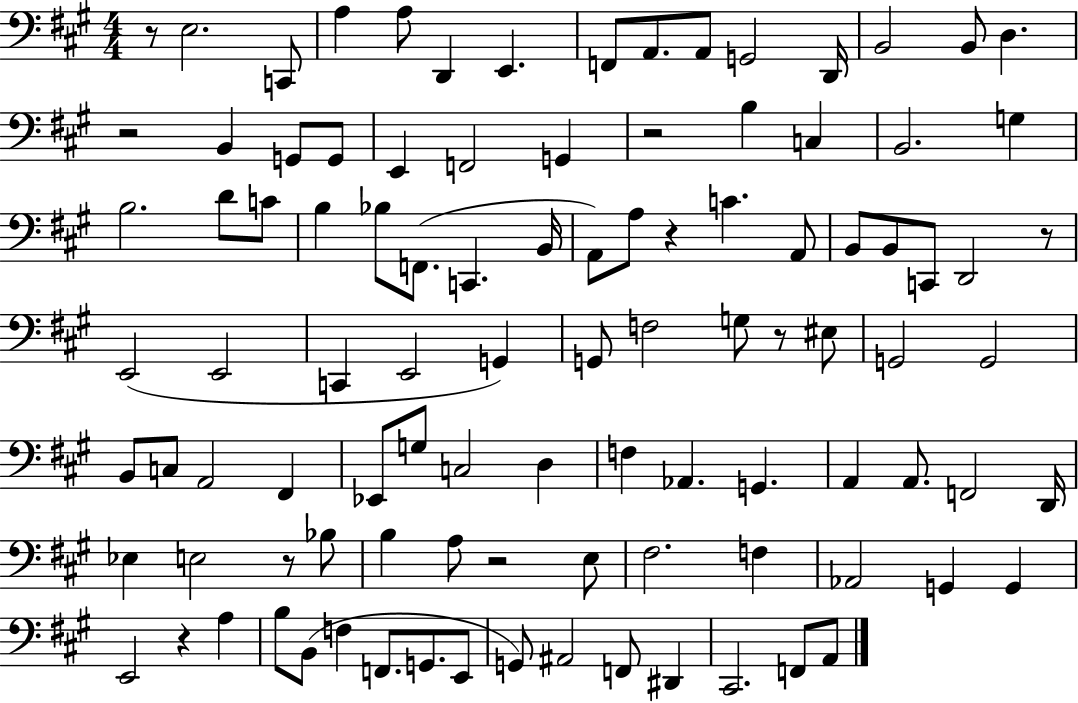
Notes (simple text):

R/e E3/h. C2/e A3/q A3/e D2/q E2/q. F2/e A2/e. A2/e G2/h D2/s B2/h B2/e D3/q. R/h B2/q G2/e G2/e E2/q F2/h G2/q R/h B3/q C3/q B2/h. G3/q B3/h. D4/e C4/e B3/q Bb3/e F2/e. C2/q. B2/s A2/e A3/e R/q C4/q. A2/e B2/e B2/e C2/e D2/h R/e E2/h E2/h C2/q E2/h G2/q G2/e F3/h G3/e R/e E#3/e G2/h G2/h B2/e C3/e A2/h F#2/q Eb2/e G3/e C3/h D3/q F3/q Ab2/q. G2/q. A2/q A2/e. F2/h D2/s Eb3/q E3/h R/e Bb3/e B3/q A3/e R/h E3/e F#3/h. F3/q Ab2/h G2/q G2/q E2/h R/q A3/q B3/e B2/e F3/q F2/e. G2/e. E2/e G2/e A#2/h F2/e D#2/q C#2/h. F2/e A2/e